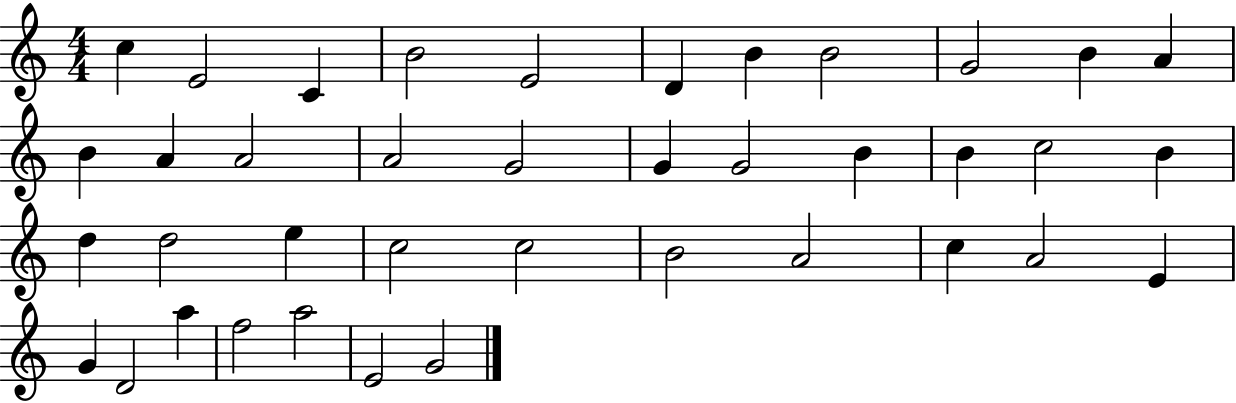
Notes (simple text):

C5/q E4/h C4/q B4/h E4/h D4/q B4/q B4/h G4/h B4/q A4/q B4/q A4/q A4/h A4/h G4/h G4/q G4/h B4/q B4/q C5/h B4/q D5/q D5/h E5/q C5/h C5/h B4/h A4/h C5/q A4/h E4/q G4/q D4/h A5/q F5/h A5/h E4/h G4/h